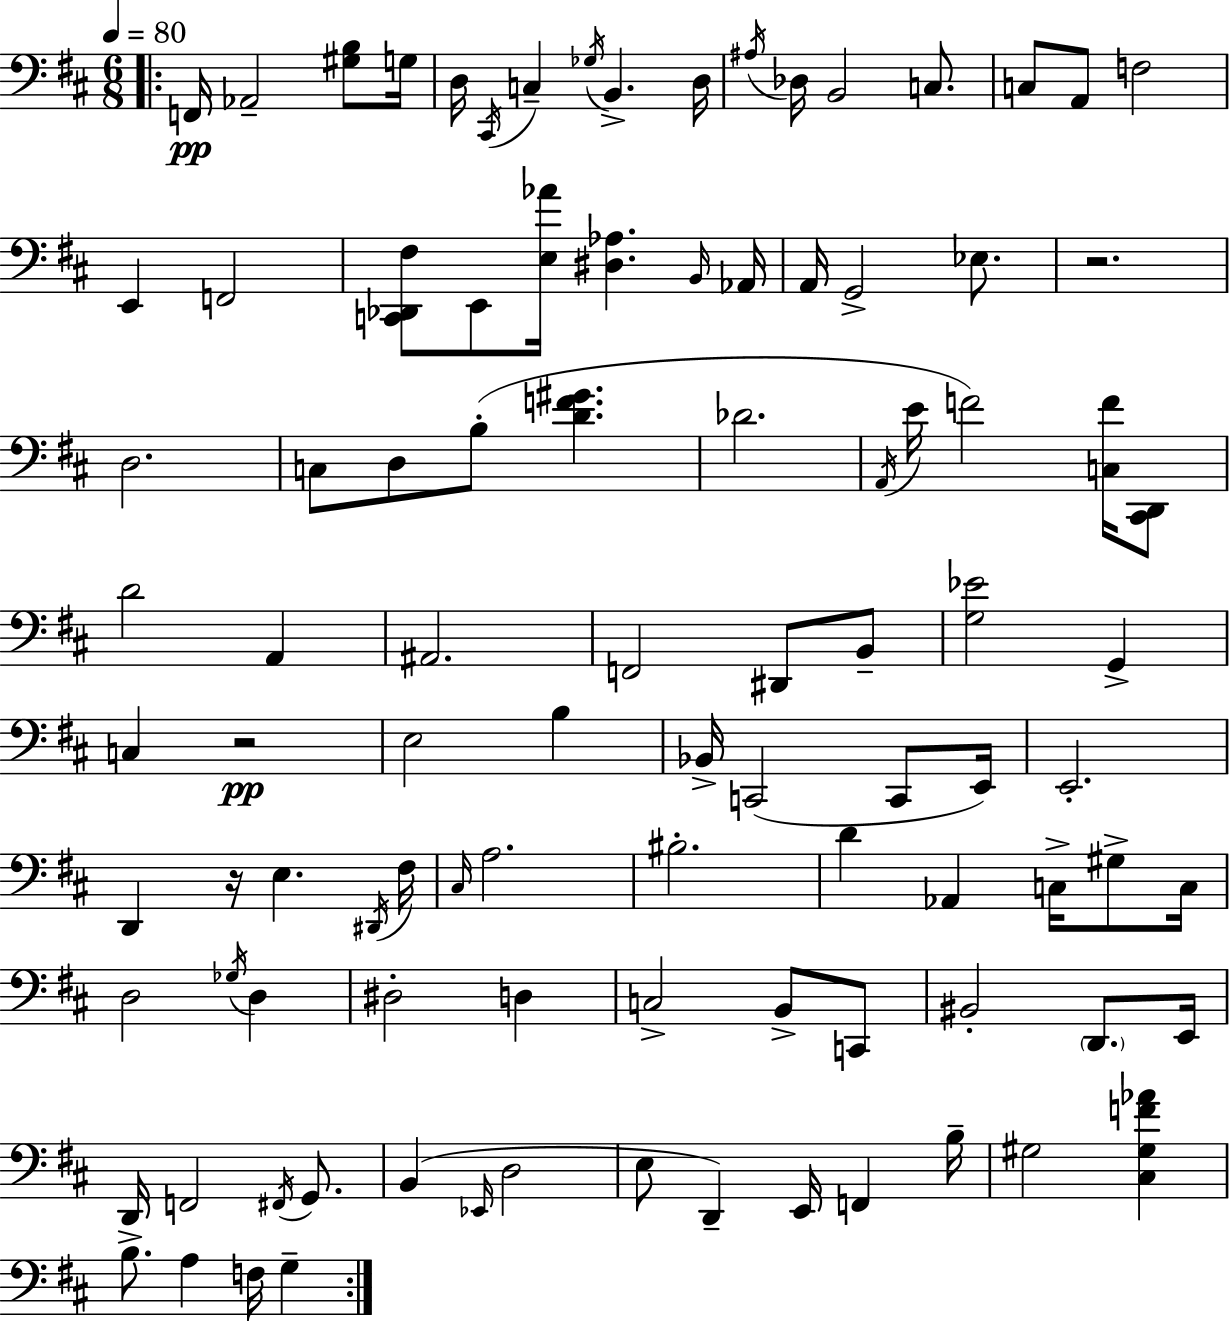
X:1
T:
M:6/8
L:1/8
Q:1/4=80
K:D clef=bass
|: !pp!=F,,/2 !tenuto!_A,,4 [^G,B,] =G,/2 | D,/2 {/C,,/2} !tenuto!=C,2 {/_G,/2} !accent!B,,3 D,/2 | {/^A,/2} _D,/2 B,,4 =C,3/2 | =C, A,, =F,4 |
E,,2 =F,,4 | [=C,,_D,,F,] E,, [E,_A]/2 [^D,_A,]3 {B,,/2} _A,,/2 | A,,/2 !accent!G,,4 _E,3/2 | z6 |
D,6 | =C, D, (.B, [D=F^G]3 | _D6 | {/A,,/2} E/2 =F4) [=C,=F]/2 [^C,,D,,] |
D4 A,,2 | ^A,,6 | =F,,4 ^D,, !tenuto!B,, | [G,_E]4 !accent!G,,2 |
=C,2 !pp!z4 | E,4 B,2 | !accent!_B,,/2 (=C,,4 =C,, E,,/2) | .E,,6 |
D,,2 z/2 E,3 {/^D,,/2} F,/2 | {C,/2} A,6 | .^B,6 | D2 _A,,2 !accent!=C,/2 !accent!^G, =C,/2 |
D,4 {/_G,/2} D,2 | .^D,4 =D,2 | !accent!=C,4 !accent!B,, =C,, | .^B,,4 D,,3/2 E,,/2 |
D,,/2 =F,,4 {/^F,,/2} G,,3/2 | (B,,2 {_E,,/2} D,4 | E, !tenuto!D,,2) E,,/2 =F,,2 !tenuto!B,/2 | ^G,4 [C,^G,=F_A]2 |
!accent!B,3/2 A,2 =F,/2 !tenuto!G,2 :|